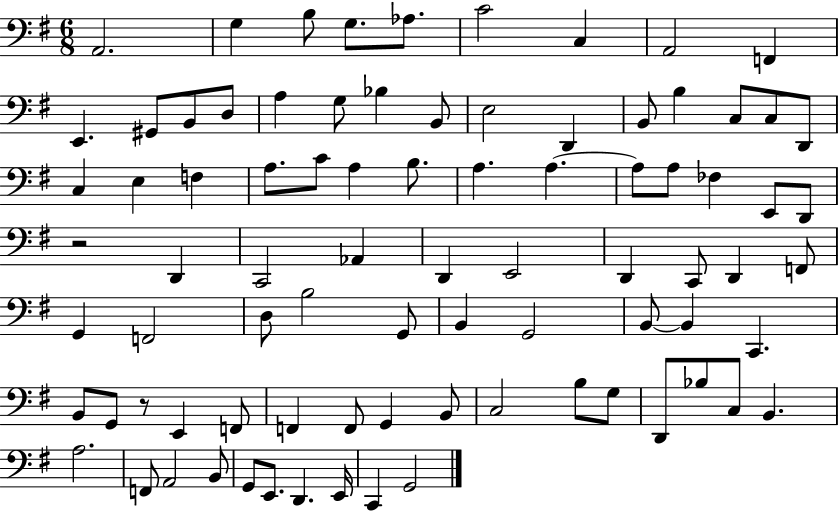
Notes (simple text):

A2/h. G3/q B3/e G3/e. Ab3/e. C4/h C3/q A2/h F2/q E2/q. G#2/e B2/e D3/e A3/q G3/e Bb3/q B2/e E3/h D2/q B2/e B3/q C3/e C3/e D2/e C3/q E3/q F3/q A3/e. C4/e A3/q B3/e. A3/q. A3/q. A3/e A3/e Fb3/q E2/e D2/e R/h D2/q C2/h Ab2/q D2/q E2/h D2/q C2/e D2/q F2/e G2/q F2/h D3/e B3/h G2/e B2/q G2/h B2/e B2/q C2/q. B2/e G2/e R/e E2/q F2/e F2/q F2/e G2/q B2/e C3/h B3/e G3/e D2/e Bb3/e C3/e B2/q. A3/h. F2/e A2/h B2/e G2/e E2/e. D2/q. E2/s C2/q G2/h